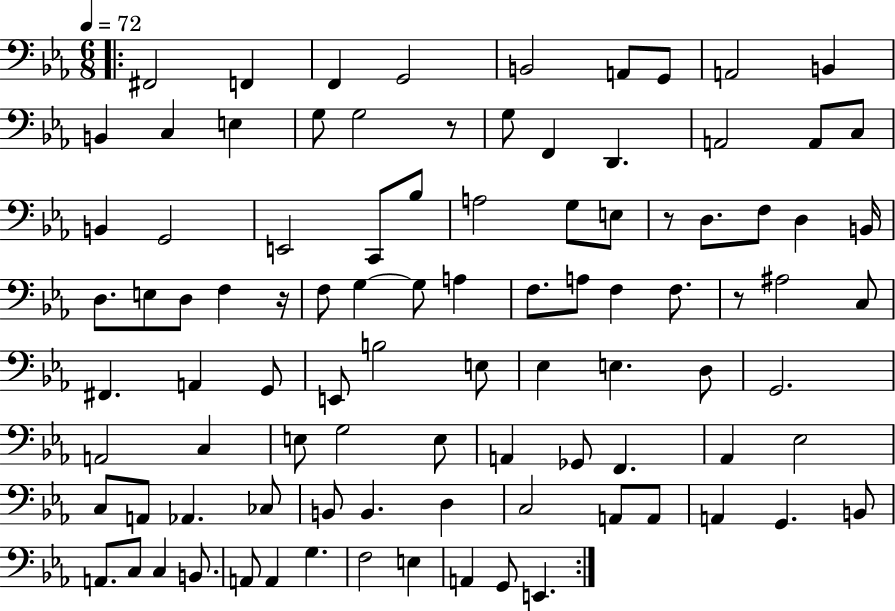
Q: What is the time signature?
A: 6/8